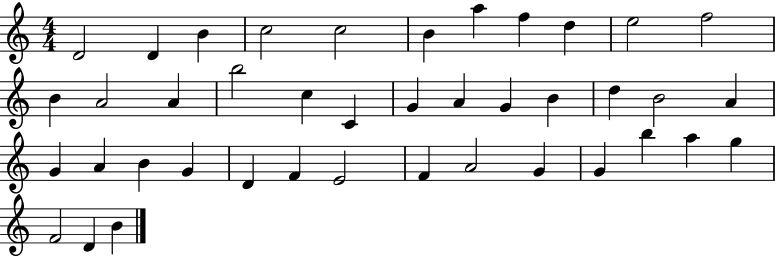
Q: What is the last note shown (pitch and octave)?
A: B4